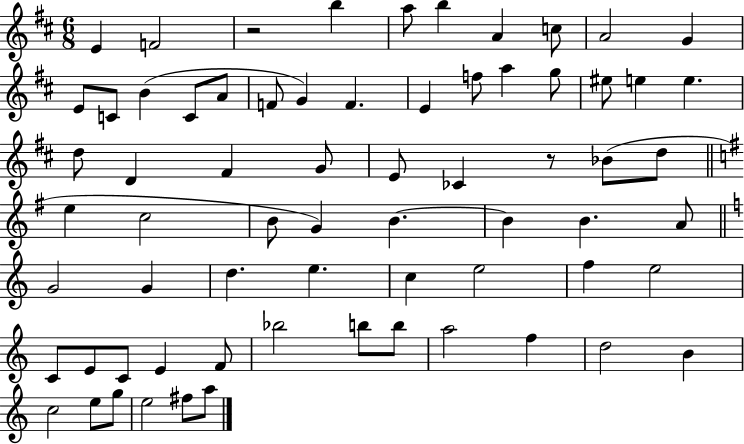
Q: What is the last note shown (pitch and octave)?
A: A5